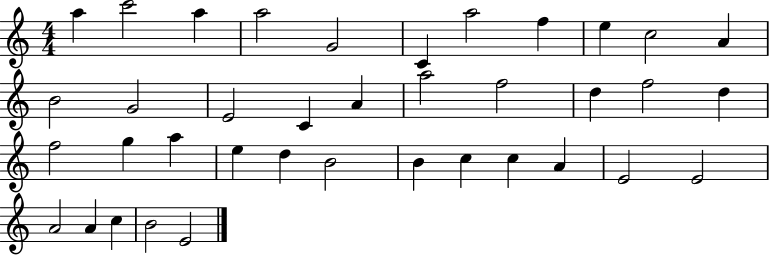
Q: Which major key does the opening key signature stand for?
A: C major